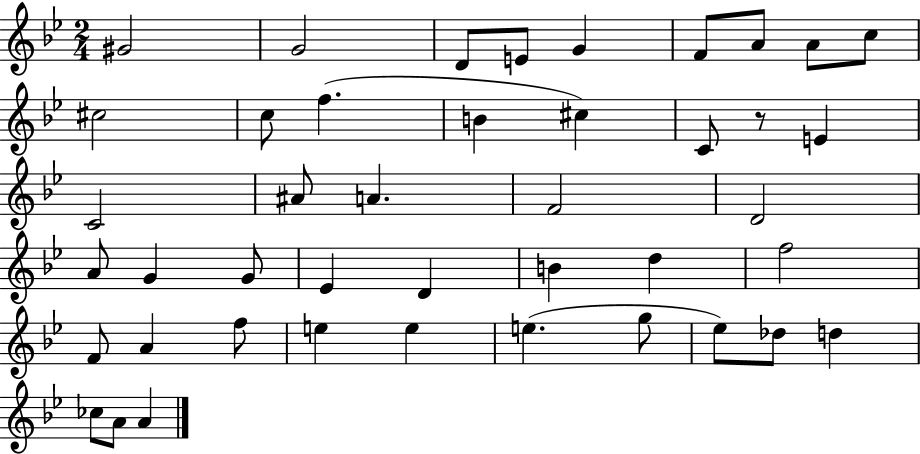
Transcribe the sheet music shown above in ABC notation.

X:1
T:
M:2/4
L:1/8
K:Bb
^G4 | G4 | D =E G2 | F A A c |
^c4 | c (f3 | =B2 ^c2) | C z =E2 |
C4 | ^A =A3 | F4 | D4 |
A G2 G | E2 D2 | =B2 d2 | f4 |
F A2 f | =e2 =e2 | (=e3 g | e) _d =d2 |
_c A A2 |]